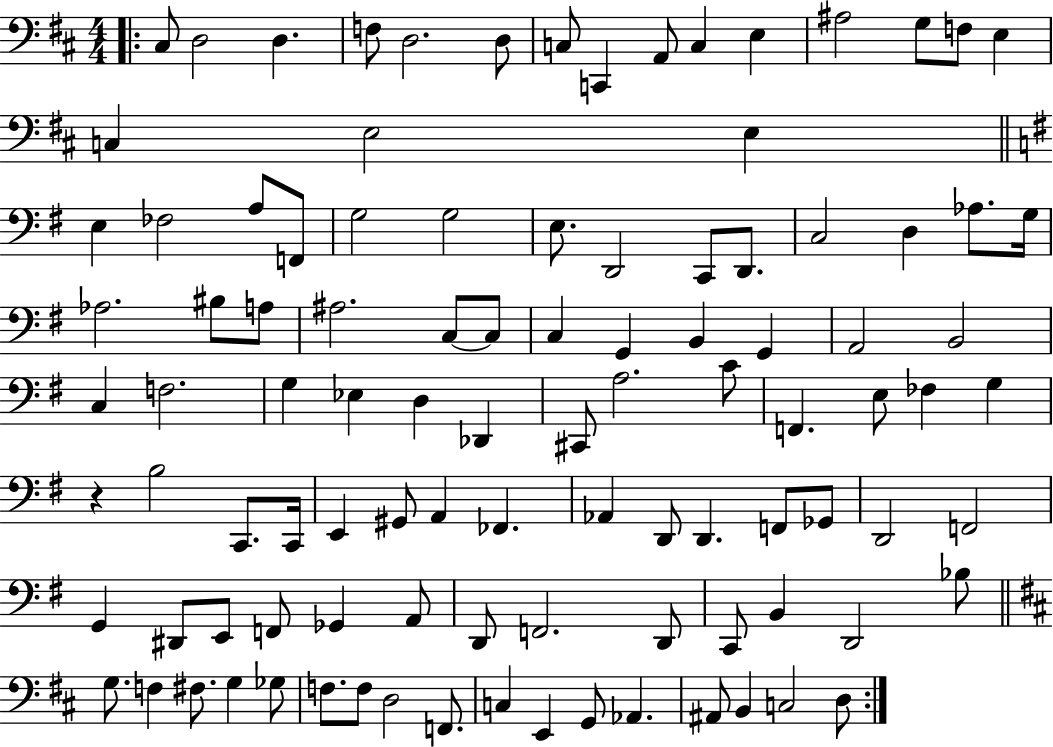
C#3/e D3/h D3/q. F3/e D3/h. D3/e C3/e C2/q A2/e C3/q E3/q A#3/h G3/e F3/e E3/q C3/q E3/h E3/q E3/q Fb3/h A3/e F2/e G3/h G3/h E3/e. D2/h C2/e D2/e. C3/h D3/q Ab3/e. G3/s Ab3/h. B#3/e A3/e A#3/h. C3/e C3/e C3/q G2/q B2/q G2/q A2/h B2/h C3/q F3/h. G3/q Eb3/q D3/q Db2/q C#2/e A3/h. C4/e F2/q. E3/e Fb3/q G3/q R/q B3/h C2/e. C2/s E2/q G#2/e A2/q Fb2/q. Ab2/q D2/e D2/q. F2/e Gb2/e D2/h F2/h G2/q D#2/e E2/e F2/e Gb2/q A2/e D2/e F2/h. D2/e C2/e B2/q D2/h Bb3/e G3/e. F3/q F#3/e. G3/q Gb3/e F3/e. F3/e D3/h F2/e. C3/q E2/q G2/e Ab2/q. A#2/e B2/q C3/h D3/e